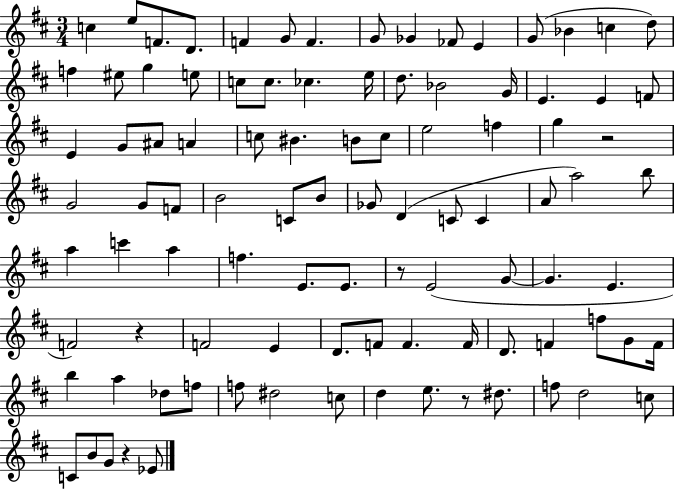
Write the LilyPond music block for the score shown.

{
  \clef treble
  \numericTimeSignature
  \time 3/4
  \key d \major
  c''4 e''8 f'8. d'8. | f'4 g'8 f'4. | g'8 ges'4 fes'8 e'4 | g'8( bes'4 c''4 d''8) | \break f''4 eis''8 g''4 e''8 | c''8 c''8. ces''4. e''16 | d''8. bes'2 g'16 | e'4. e'4 f'8 | \break e'4 g'8 ais'8 a'4 | c''8 bis'4. b'8 c''8 | e''2 f''4 | g''4 r2 | \break g'2 g'8 f'8 | b'2 c'8 b'8 | ges'8 d'4( c'8 c'4 | a'8 a''2) b''8 | \break a''4 c'''4 a''4 | f''4. e'8. e'8. | r8 e'2( g'8~ | g'4. e'4. | \break f'2) r4 | f'2 e'4 | d'8. f'8 f'4. f'16 | d'8. f'4 f''8 g'8 f'16 | \break b''4 a''4 des''8 f''8 | f''8 dis''2 c''8 | d''4 e''8. r8 dis''8. | f''8 d''2 c''8 | \break c'8 b'8 g'8 r4 ees'8 | \bar "|."
}